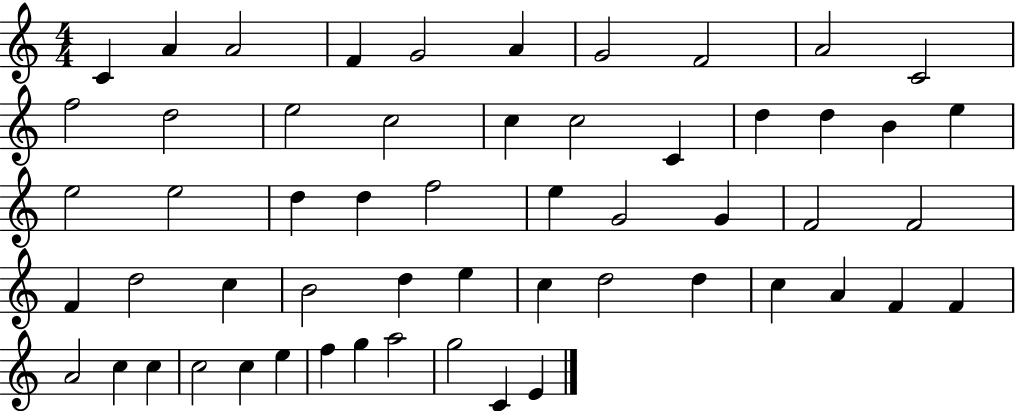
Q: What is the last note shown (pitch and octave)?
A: E4